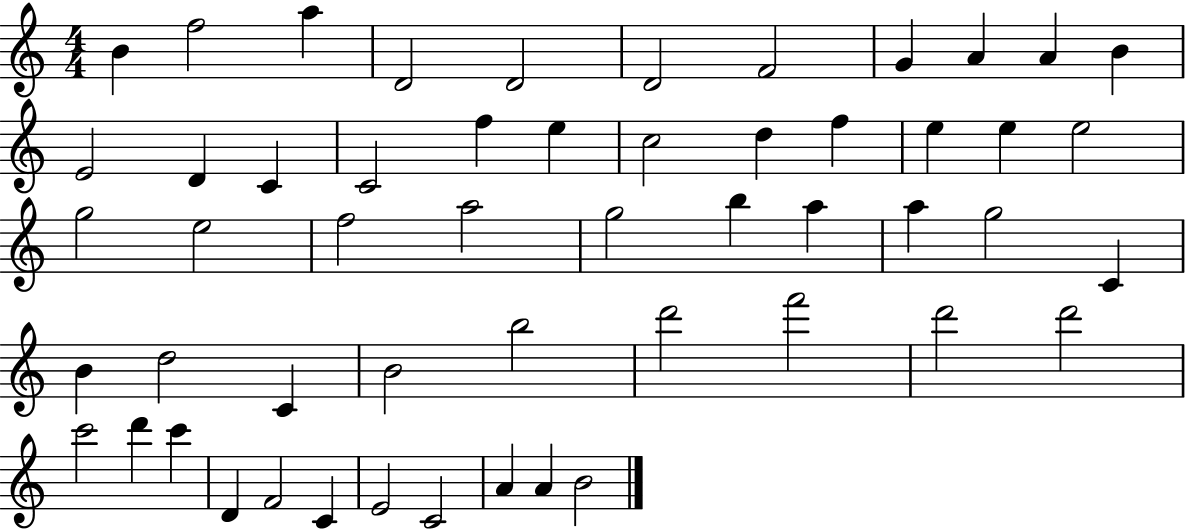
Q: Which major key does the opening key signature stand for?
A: C major